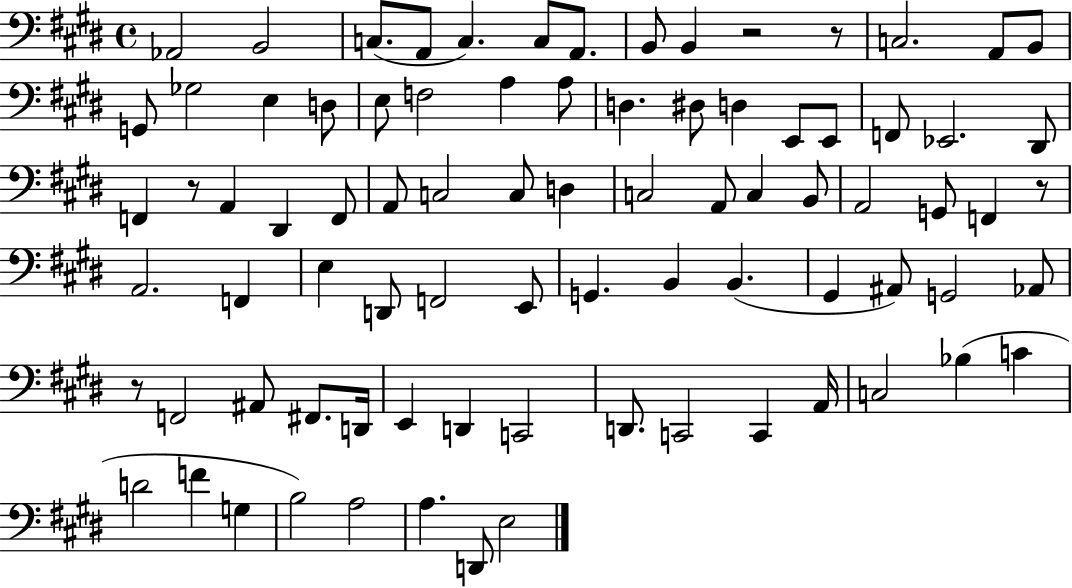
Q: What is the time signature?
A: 4/4